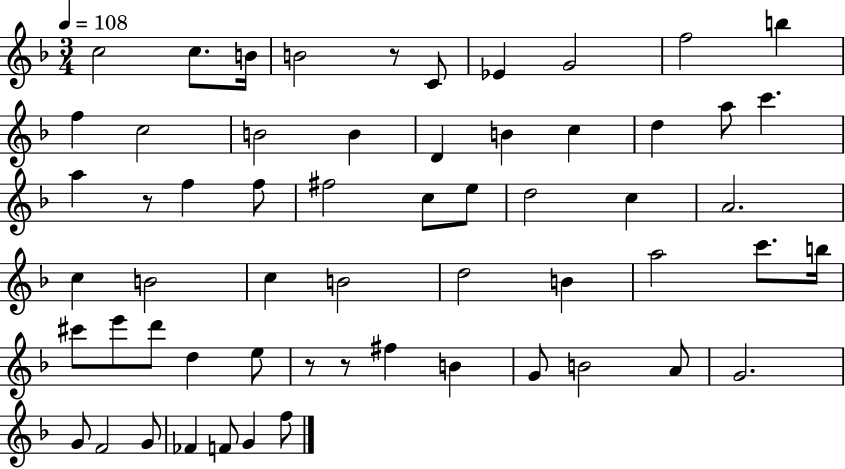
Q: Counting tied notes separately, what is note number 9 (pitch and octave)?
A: B5